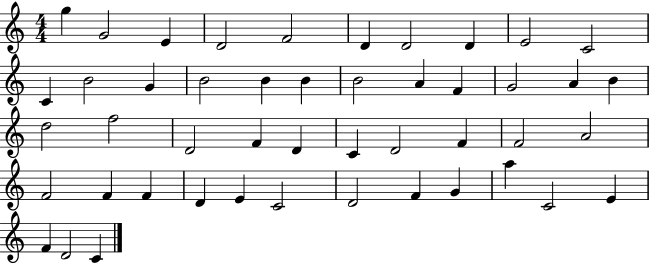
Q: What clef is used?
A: treble